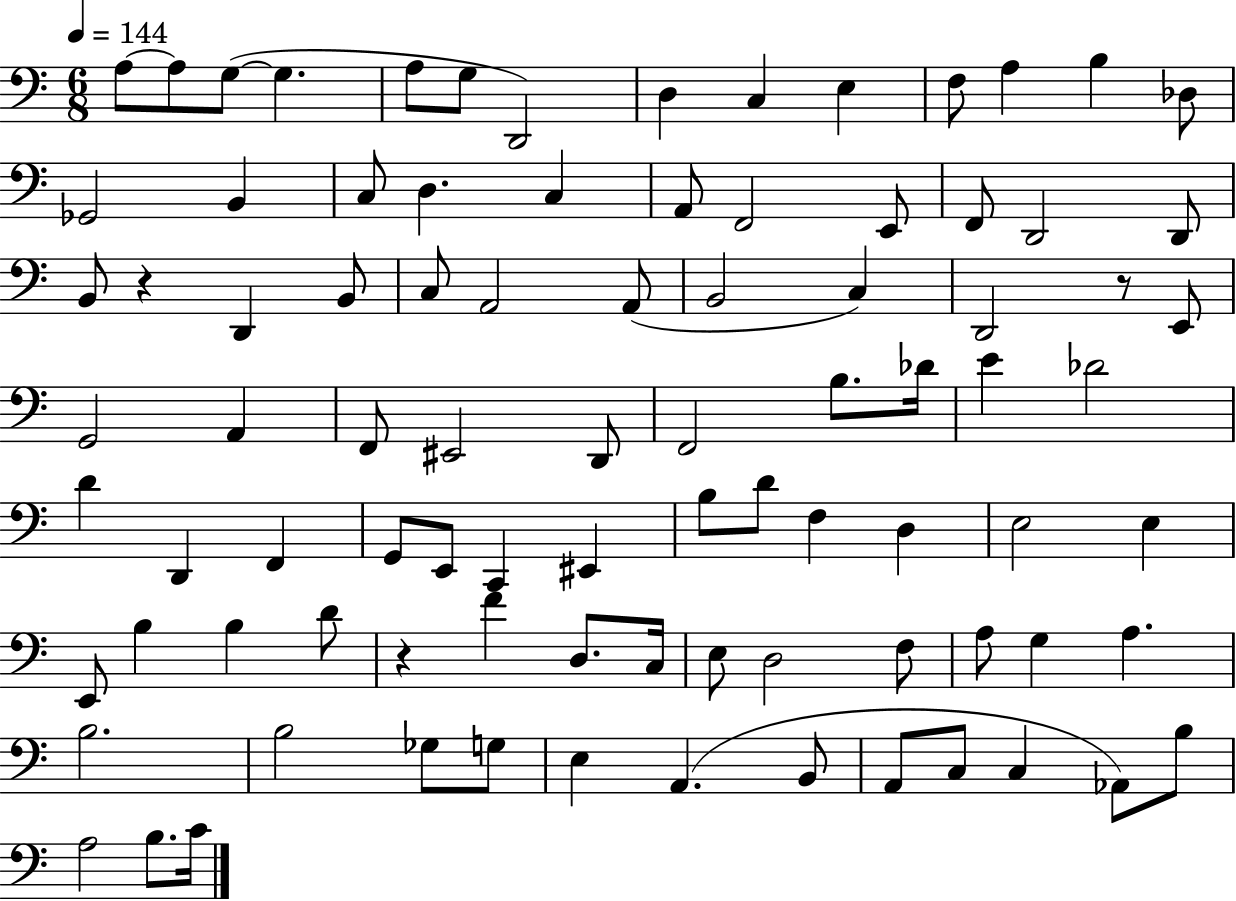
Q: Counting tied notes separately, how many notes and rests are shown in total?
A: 89